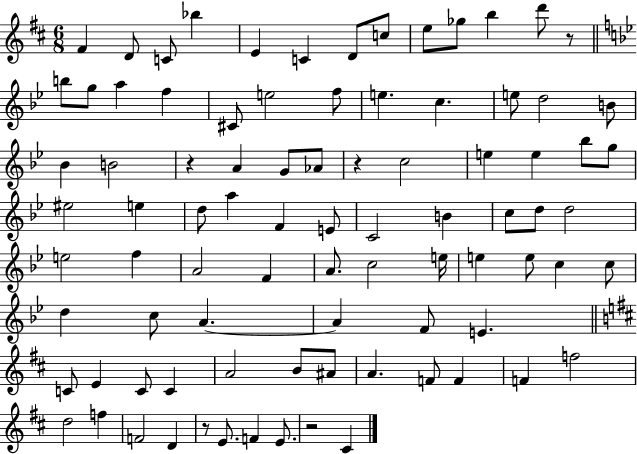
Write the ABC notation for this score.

X:1
T:
M:6/8
L:1/8
K:D
F2 D =C _b2 | E2 =C2 D =c | e _g b2 d' z ||
K:Bb
=b g a2 f2 | ^C =e4 f | =e3 c3 | =e d4 =B |
B2 =B4 | z2 A2 G _A | z2 c4 | =e2 =e2 b g |
^e4 =e2 | d a2 F2 =E | C4 =B2 | c d d4 |
=e4 f2 | A4 F2 | A3/2 c4 =e/2 | =e2 =e c2 c |
d2 c A3- | A2 F =E3 ||
K:Bm
=C E2 =C =C2 | A4 B ^A | A3 =F =F2 | =F2 =f4 |
d4 =f2 | =F4 D2 | z E3/2 =F2 E3/2 | z4 C2 |]